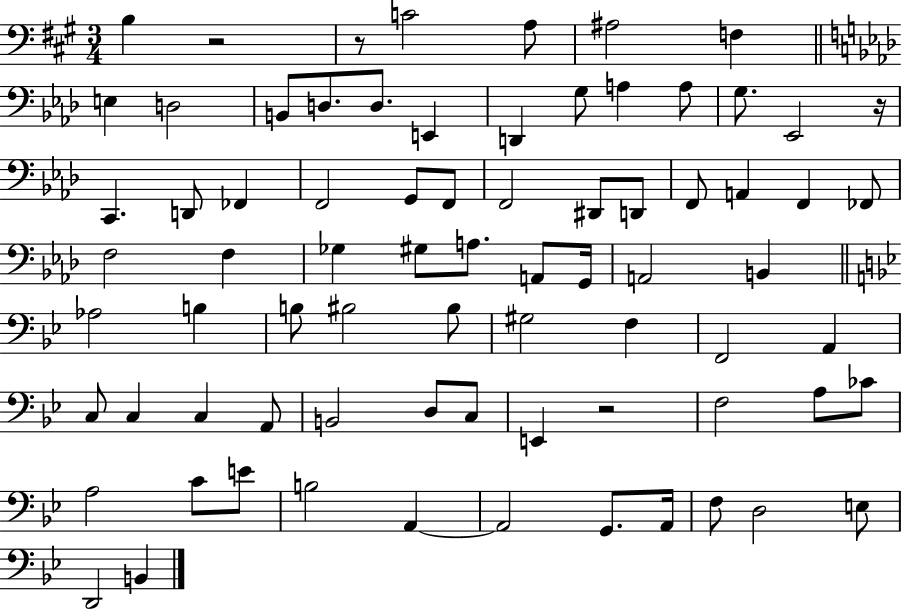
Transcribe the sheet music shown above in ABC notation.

X:1
T:
M:3/4
L:1/8
K:A clef=bass
B,2 z4 | z =C4 A, | ^A,4 =F,2 ||
K:Ab clef=bass
=E,2 =D,4 | =B,, =D,3/2 =D,3/2 =E,,2 | =D,,2 G, =A,2 =A, | G,3/2 E,,4 z/2 |
C,,3 =D,, _F,,2 | F,,4 G,, F,, | F,,4 ^D,, =D,, | F,, =A,,2 F,,2 _F,, |
F,4 F,2 | _G,2 ^G, =A,3/2 =A,, =G,,/2 | =A,,4 =B,,2 ||
K:Bb clef=bass
_A,4 =B,2 | =B, ^B,4 ^B, | ^G,4 F,2 | F,,4 A,,2 |
C, C,2 C,2 A,, | =B,,4 D, C, | =E,,2 z4 | F,4 A, _C |
A,4 C =E | =B,4 A,,2- | A,,4 G,,3/2 A,,/2 | F, D,4 =E, |
D,,4 =B,,2 |]